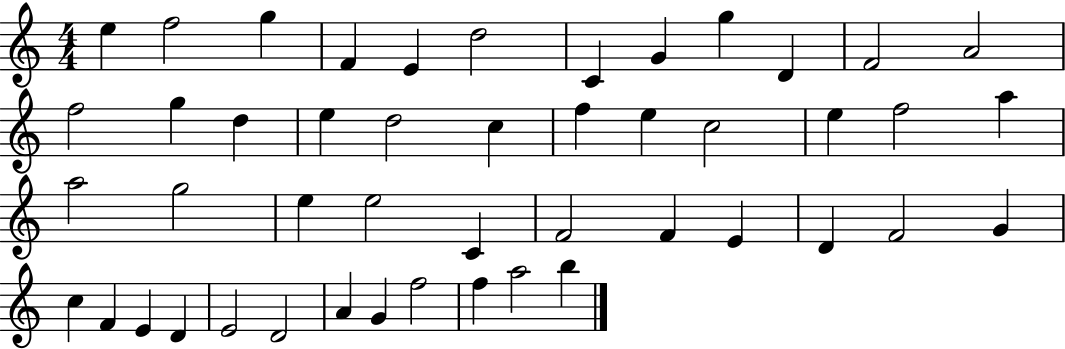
E5/q F5/h G5/q F4/q E4/q D5/h C4/q G4/q G5/q D4/q F4/h A4/h F5/h G5/q D5/q E5/q D5/h C5/q F5/q E5/q C5/h E5/q F5/h A5/q A5/h G5/h E5/q E5/h C4/q F4/h F4/q E4/q D4/q F4/h G4/q C5/q F4/q E4/q D4/q E4/h D4/h A4/q G4/q F5/h F5/q A5/h B5/q